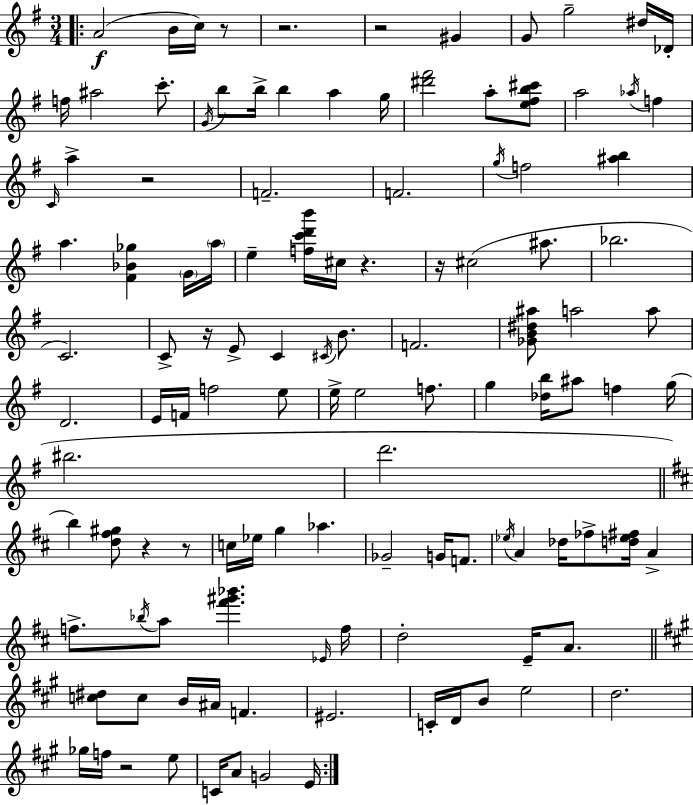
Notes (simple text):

A4/h B4/s C5/s R/e R/h. R/h G#4/q G4/e G5/h D#5/s Db4/s F5/s A#5/h C6/e. {G4/s} B5/e B5/s B5/q A5/q G5/s [D#6,F#6]/h A5/e [E5,F#5,B5,C#6]/e A5/h {Ab5/s} F5/q {C4/s} A5/q R/h F4/h. F4/h. {G5/s} F5/h [A#5,B5]/q A5/q. [F#4,Bb4,Gb5]/q G4/s A5/s E5/q [F5,C6,D6,B6]/s C#5/s R/q. R/s C#5/h A#5/e. Bb5/h. C4/h. C4/e R/s E4/e C4/q {C#4/s} B4/e. F4/h. [Gb4,B4,D#5,A#5]/e A5/h A5/e D4/h. E4/s F4/s F5/h E5/e E5/s E5/h F5/e. G5/q [Db5,B5]/s A#5/e F5/q G5/s B#5/h. D6/h. B5/q [D5,F#5,G#5]/e R/q R/e C5/s Eb5/s G5/q Ab5/q. Gb4/h G4/s F4/e. {Eb5/s} A4/q Db5/s Fb5/e [D5,Eb5,F#5]/s A4/q F5/e. {Bb5/s} A5/e [F#6,G#6,Bb6]/q. {Eb4/s} F5/s D5/h E4/s A4/e. [C5,D#5]/e C5/e B4/s A#4/s F4/q. E#4/h. C4/s D4/s B4/e E5/h D5/h. Gb5/s F5/s R/h E5/e C4/s A4/e G4/h E4/s